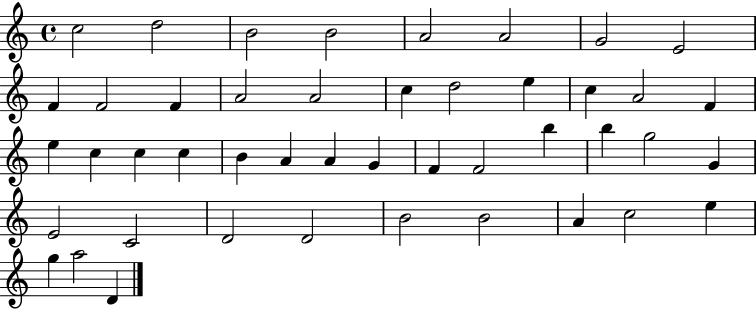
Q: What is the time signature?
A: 4/4